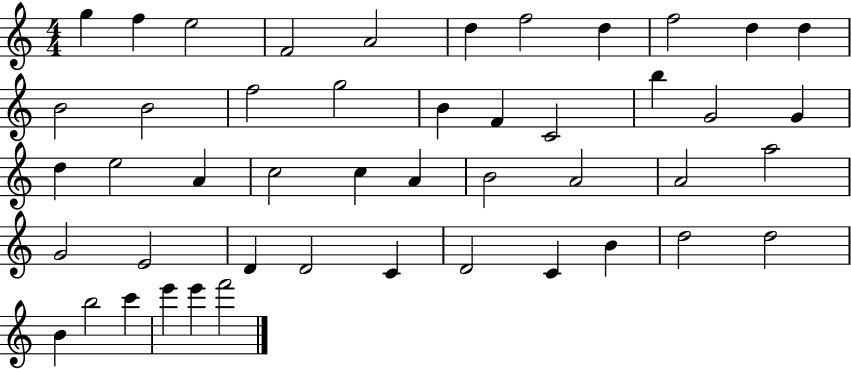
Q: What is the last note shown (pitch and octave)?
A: F6